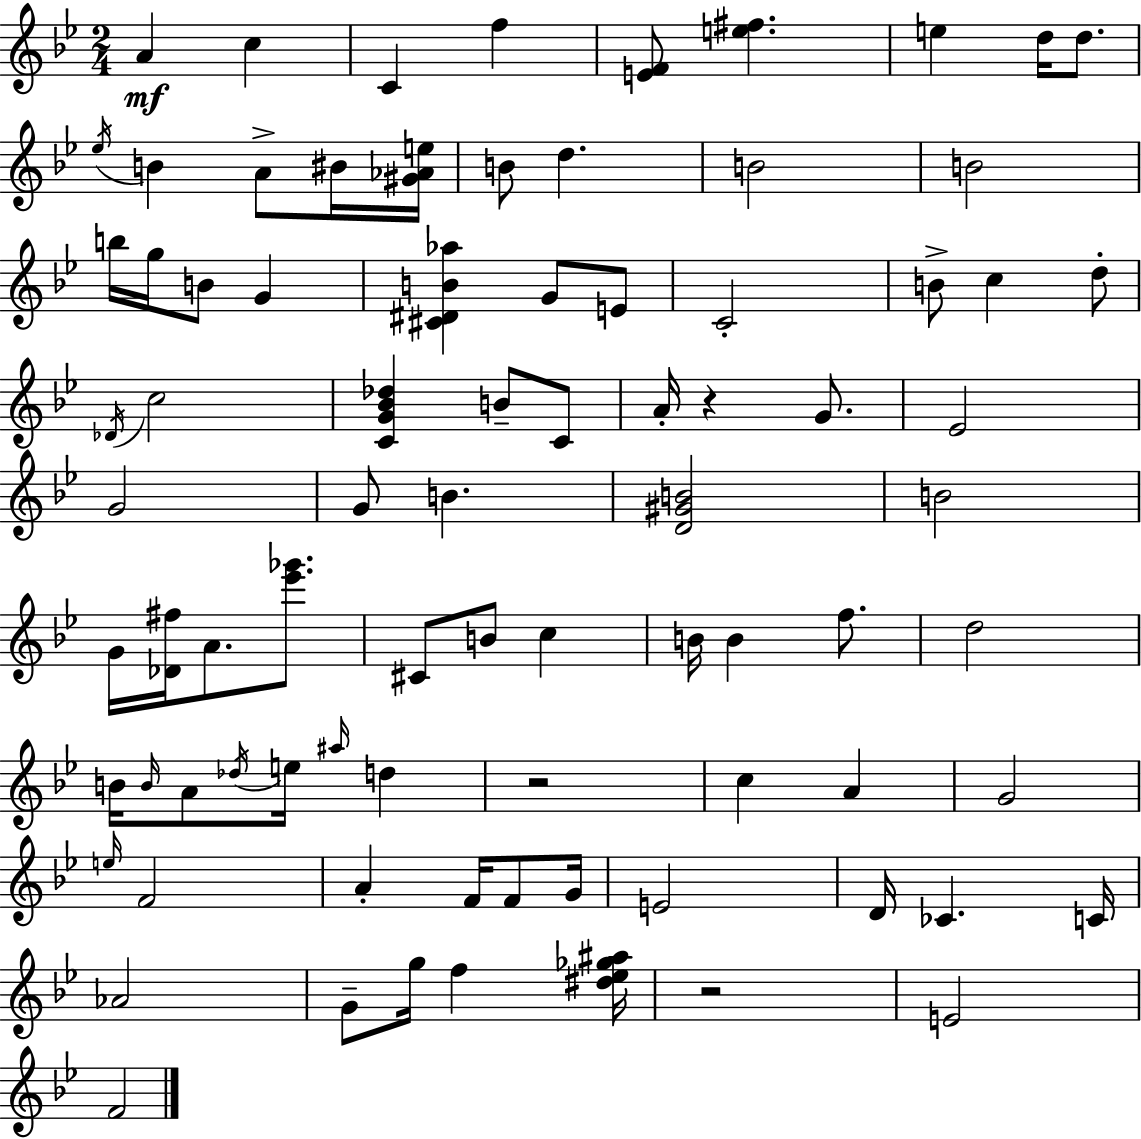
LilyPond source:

{
  \clef treble
  \numericTimeSignature
  \time 2/4
  \key bes \major
  a'4\mf c''4 | c'4 f''4 | <e' f'>8 <e'' fis''>4. | e''4 d''16 d''8. | \break \acciaccatura { ees''16 } b'4 a'8-> bis'16 <gis' aes' e''>16 | b'8 d''4. | b'2 | b'2 | \break b''16 g''16 b'8 g'4 | <cis' dis' b' aes''>4 g'8 e'8 | c'2-. | b'8-> c''4 d''8-. | \break \acciaccatura { des'16 } c''2 | <c' g' bes' des''>4 b'8-- c'8 | a'16-. r4 g'8. | ees'2 | \break g'2 | g'8 b'4. | <d' gis' b'>2 | b'2 | \break g'16 <des' fis''>16 a'8. <ees''' ges'''>8. | cis'8 b'8 c''4 | b'16 b'4 f''8. | d''2 | \break b'16 \grace { b'16 } a'8 \acciaccatura { des''16 } e''16 \grace { ais''16 } d''4 | r2 | c''4 a'4 | g'2 | \break \grace { e''16 } f'2 | a'4-. f'16 f'8 g'16 | e'2 | d'16 ces'4. c'16 | \break aes'2 | g'8-- g''16 f''4 <dis'' ees'' ges'' ais''>16 | r2 | e'2 | \break f'2 | \bar "|."
}